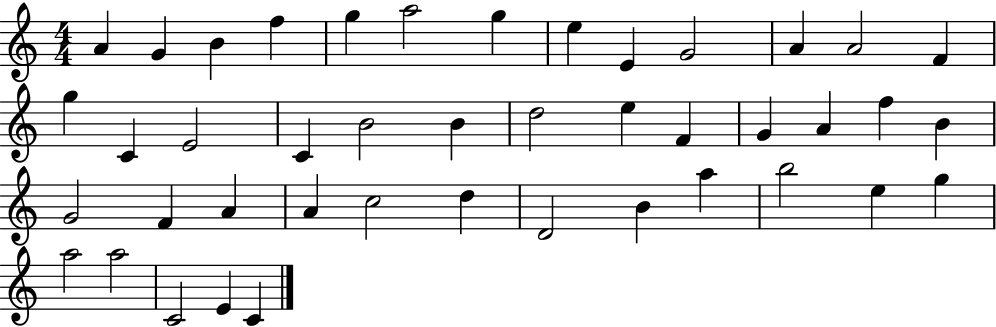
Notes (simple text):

A4/q G4/q B4/q F5/q G5/q A5/h G5/q E5/q E4/q G4/h A4/q A4/h F4/q G5/q C4/q E4/h C4/q B4/h B4/q D5/h E5/q F4/q G4/q A4/q F5/q B4/q G4/h F4/q A4/q A4/q C5/h D5/q D4/h B4/q A5/q B5/h E5/q G5/q A5/h A5/h C4/h E4/q C4/q